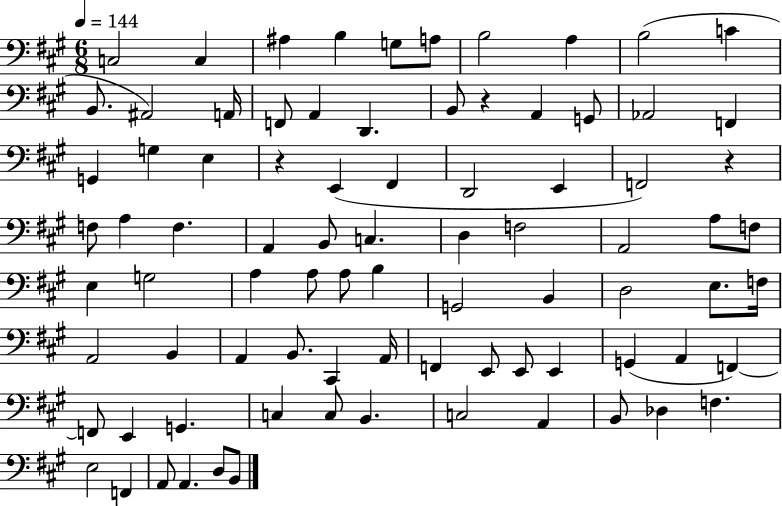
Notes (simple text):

C3/h C3/q A#3/q B3/q G3/e A3/e B3/h A3/q B3/h C4/q B2/e. A#2/h A2/s F2/e A2/q D2/q. B2/e R/q A2/q G2/e Ab2/h F2/q G2/q G3/q E3/q R/q E2/q F#2/q D2/h E2/q F2/h R/q F3/e A3/q F3/q. A2/q B2/e C3/q. D3/q F3/h A2/h A3/e F3/e E3/q G3/h A3/q A3/e A3/e B3/q G2/h B2/q D3/h E3/e. F3/s A2/h B2/q A2/q B2/e. C#2/q A2/s F2/q E2/e E2/e E2/q G2/q A2/q F2/q F2/e E2/q G2/q. C3/q C3/e B2/q. C3/h A2/q B2/e Db3/q F3/q. E3/h F2/q A2/e A2/q. D3/e B2/e